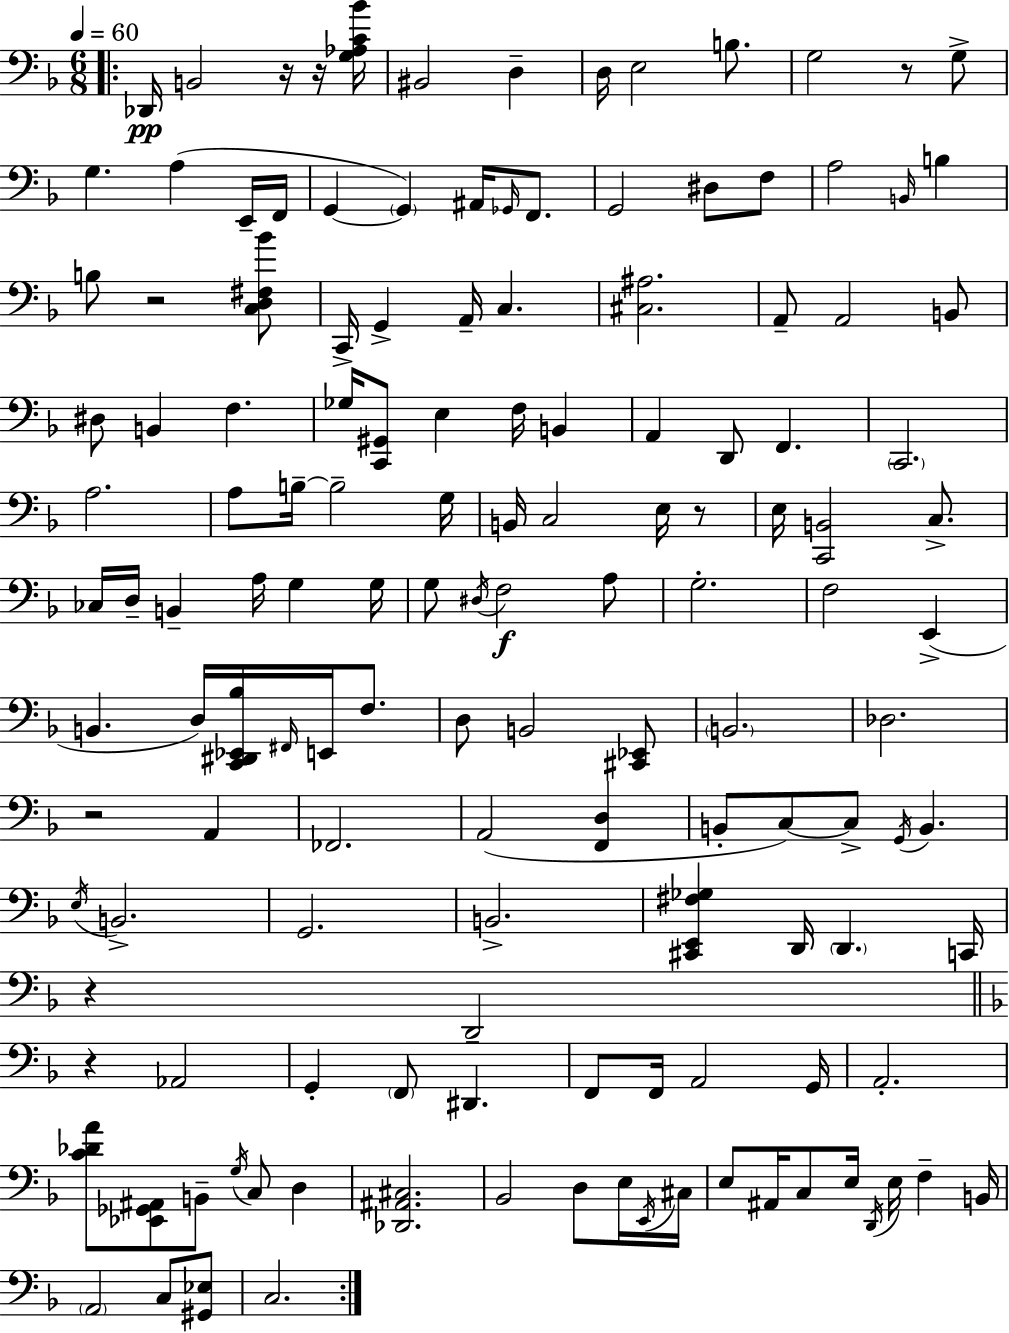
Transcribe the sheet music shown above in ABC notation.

X:1
T:
M:6/8
L:1/8
Q:1/4=60
K:F clef=bass
|: !pp!_D,,/2 =B,,4 z/2 z/2 [G,_A,C_B]/2 | ^B,,4 !tenuto!D,2 | D,/2 E,4 =B,3/2 | G,4 z !accent!G, |
G,3 (A,2 !tenuto!E,,/2 F,,/2 | G,,2- G,,2) ^A,,/2 {_G,,/2} F,,3/2 | G,,4 ^D, F, | A,4 {=B,,/2} =B,2 |
=B, z4 [C,D,^F,_B] | !accent!C,,/2 !accent!G,,2 !tenuto!A,,/2 C,3 | [^C,^A,]6 | !tenuto!A,, A,,4 =B,, |
^D, =B,,2 F,3 | _G,/2 [C,,^G,,] E,2 F,/2 =B,,2 | A,,2 D,, F,,3 | C,,6 |
A,6 | A, !tenuto!=B,/2- !tenuto!=B,4 G,/2 | =B,,/2 C,4 E,/2 z | E,/2 [C,,=B,,]4 !accent!C,3/2 |
_C,/2 !tenuto!D,/2 !tenuto!=B,,2 A,/2 G,2 G,/2 | G, {/^D,/2} !f!F,4 A, | .G,6 | F,4 (!accent!E,,2 |
=B,,3 D,/2) [C,,^D,,_E,,_B,]/2 {^F,,/2} =E,,/2 =F,3/2 | D, =B,,4 [^C,,_E,,] | =B,,6 | _D,6 |
z4 A,,2 | _F,,6 | (A,,4 [F,,D,]2 | .=B,, C,-) !accent!C, {/G,,/2} =B,,3 |
{/E,/2} !accent!=B,,6 | G,,6 | !accent!=B,,6 | [^C,,E,,^F,_G,]2 D,,/2 D,,3 =C,,/2 |
z2 !tenuto!D,,4 ||
K:F clef=bass
z2 _A,,4 | .G,,2 F,, ^D,,3 | F,, F,,/2 A,,4 G,,/2 | .A,,6 |
[C_DA] [_E,,_G,,^A,,] !tenuto!=B,, {/=G,/2} C, =D,2 | [_D,,^A,,^C,]6 | B,,4 D, E,/2 {/E,,/2} ^C,/2 | E, ^A,,/2 C, E,/2 {/D,,/2} E,/2 !tenuto!F,2 =B,,/2 |
A,,4 C, [^G,,_E,] | C,6 :|